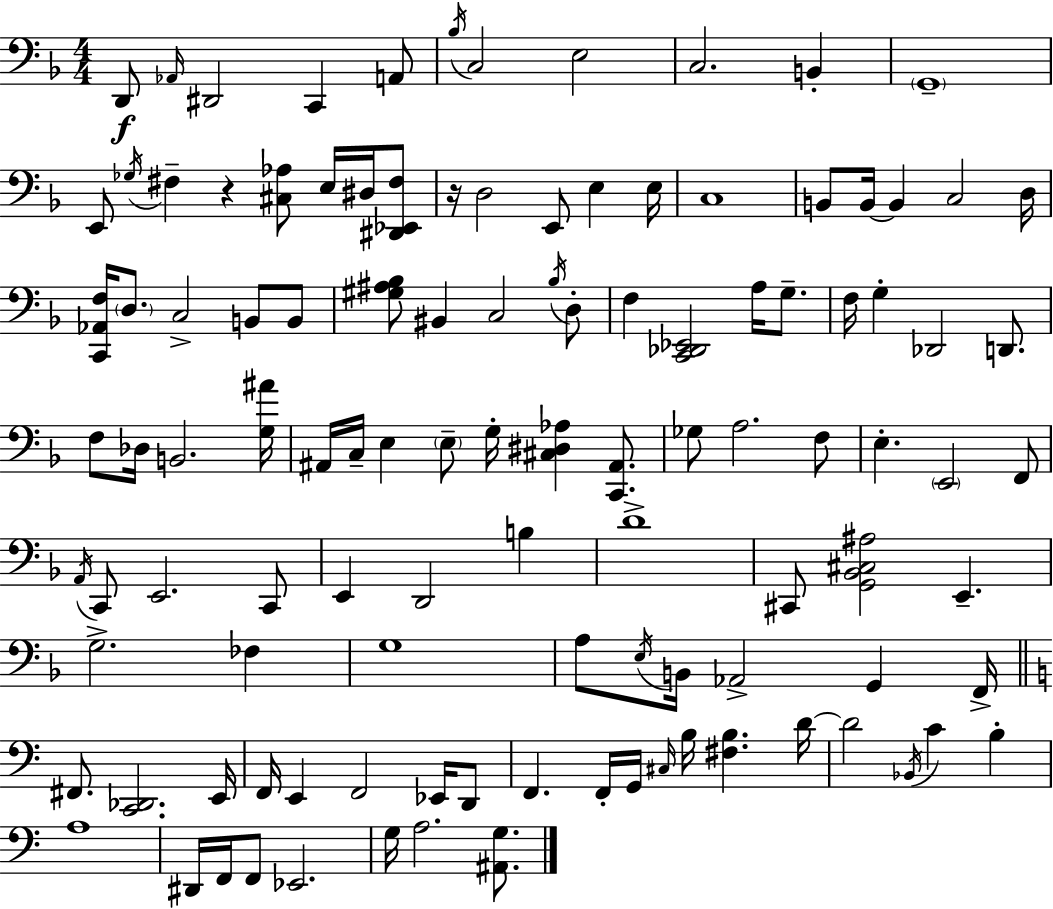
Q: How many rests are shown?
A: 2